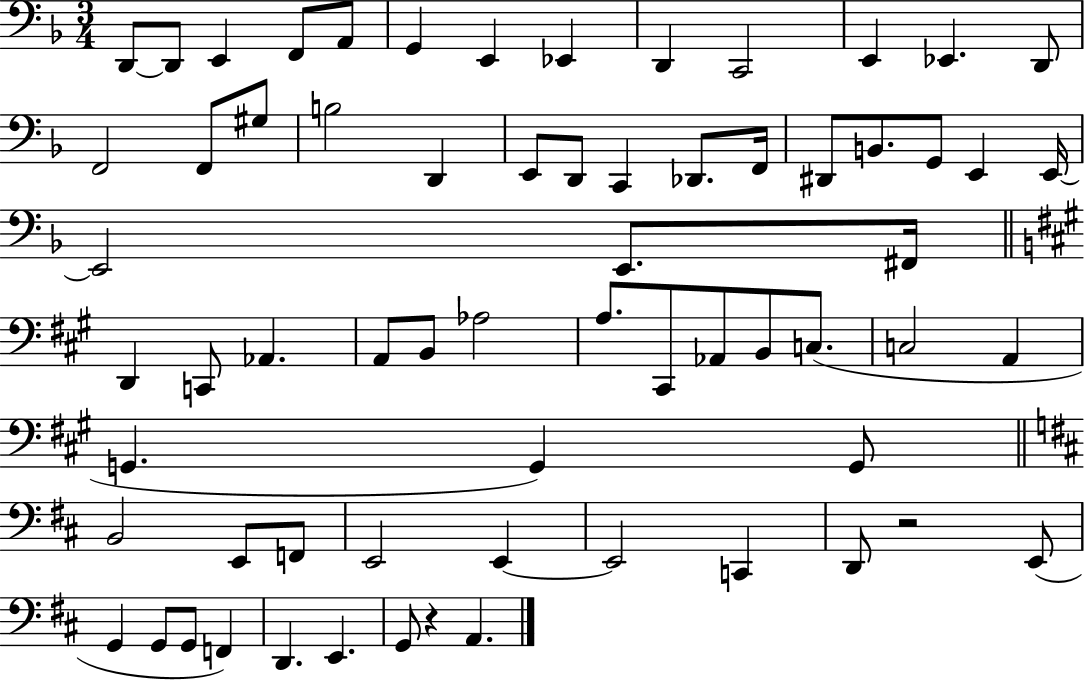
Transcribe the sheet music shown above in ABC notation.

X:1
T:
M:3/4
L:1/8
K:F clef=bass
D,,- D,, E,,2 F,, A,, | G,,2 E,,2 _E,,2 | D,,2 C,,4 | E,,2 _E,,3 D,, |
F,,4 F,, ^G, | =B,4 D,,2 | E,, D,, C,,2 _D,,3/2 F,,/2 | ^D,, =B,,3/2 G,, E,,2 E,,/2- |
E,,4 E,,3/2 ^F,,/2 ||
K:A clef=bass
D,,2 =C,, _A,,3 | A,, B,, _A,4 | A,3/2 C,, _A,, B,, (=C,3/2 | =C,4 A,,2 |
=G,,3 =G,,2) =G,, ||
K:D clef=bass
B,,4 E,, =F,, | E,,4 E,,2- | E,,4 =C,,2 | D,, z4 (E,, |
G,,2 G,, G,, =F,,2) | D,,3 E,,3 | G,, z2 A,,3 |]